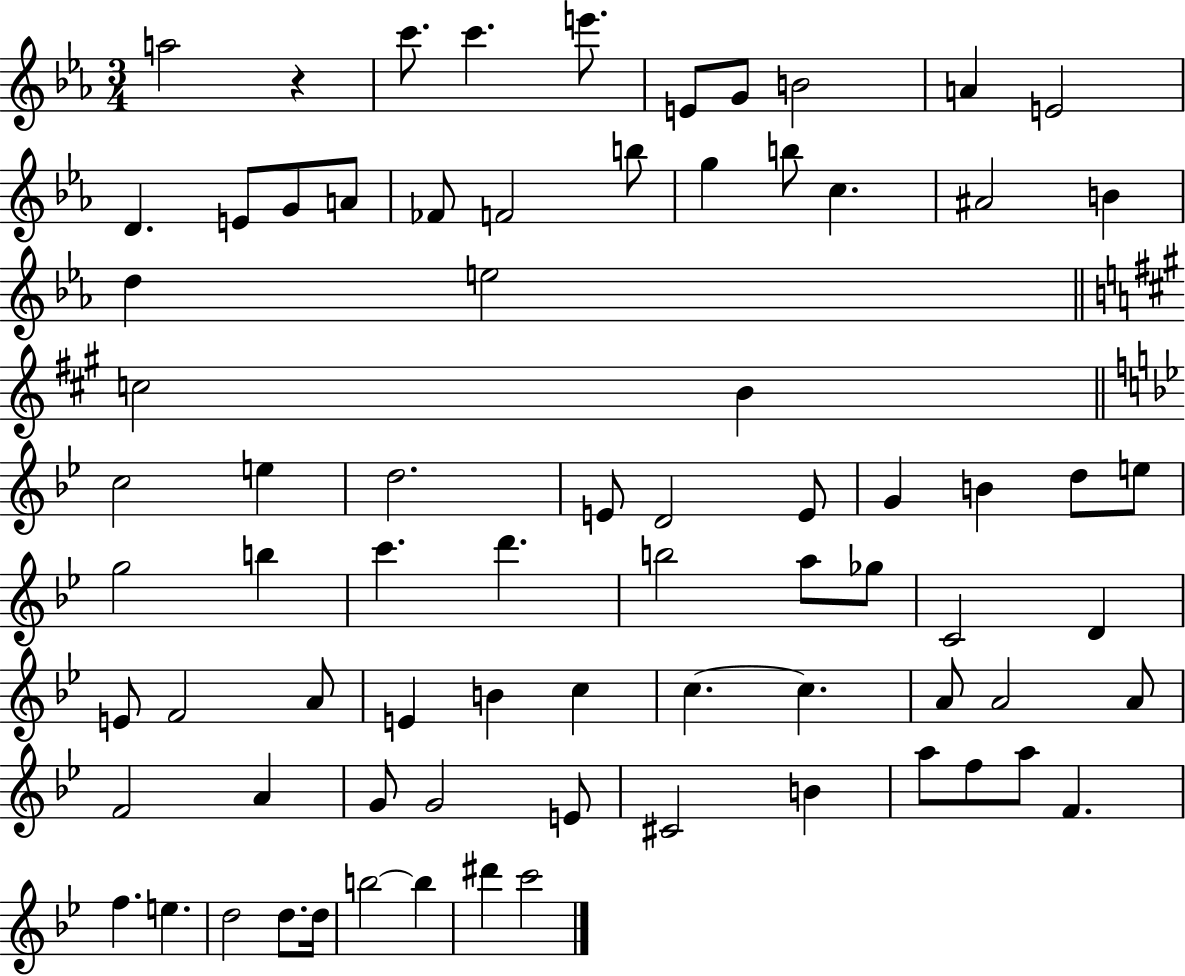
{
  \clef treble
  \numericTimeSignature
  \time 3/4
  \key ees \major
  a''2 r4 | c'''8. c'''4. e'''8. | e'8 g'8 b'2 | a'4 e'2 | \break d'4. e'8 g'8 a'8 | fes'8 f'2 b''8 | g''4 b''8 c''4. | ais'2 b'4 | \break d''4 e''2 | \bar "||" \break \key a \major c''2 b'4 | \bar "||" \break \key bes \major c''2 e''4 | d''2. | e'8 d'2 e'8 | g'4 b'4 d''8 e''8 | \break g''2 b''4 | c'''4. d'''4. | b''2 a''8 ges''8 | c'2 d'4 | \break e'8 f'2 a'8 | e'4 b'4 c''4 | c''4.~ c''4. | a'8 a'2 a'8 | \break f'2 a'4 | g'8 g'2 e'8 | cis'2 b'4 | a''8 f''8 a''8 f'4. | \break f''4. e''4. | d''2 d''8. d''16 | b''2~ b''4 | dis'''4 c'''2 | \break \bar "|."
}